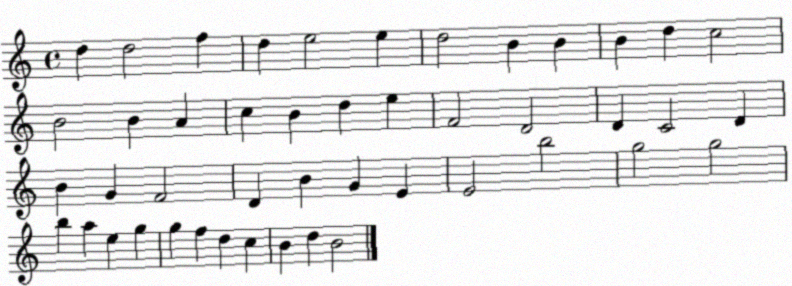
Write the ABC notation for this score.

X:1
T:
M:C
L:1/8
K:C
d2 d4 f2 | d2 e4 e2 | d4 B2 B2 | B2 d2 c4 |
B4 B2 A2 | c2 B2 d2 e2 | F4 D4 | D2 C4 D2 |
B2 G2 F4 | D2 B2 G2 E2 | E4 b4 | g4 g4 |
b2 a2 e2 g2 | g2 f2 d2 c2 | B2 d2 B4 |]